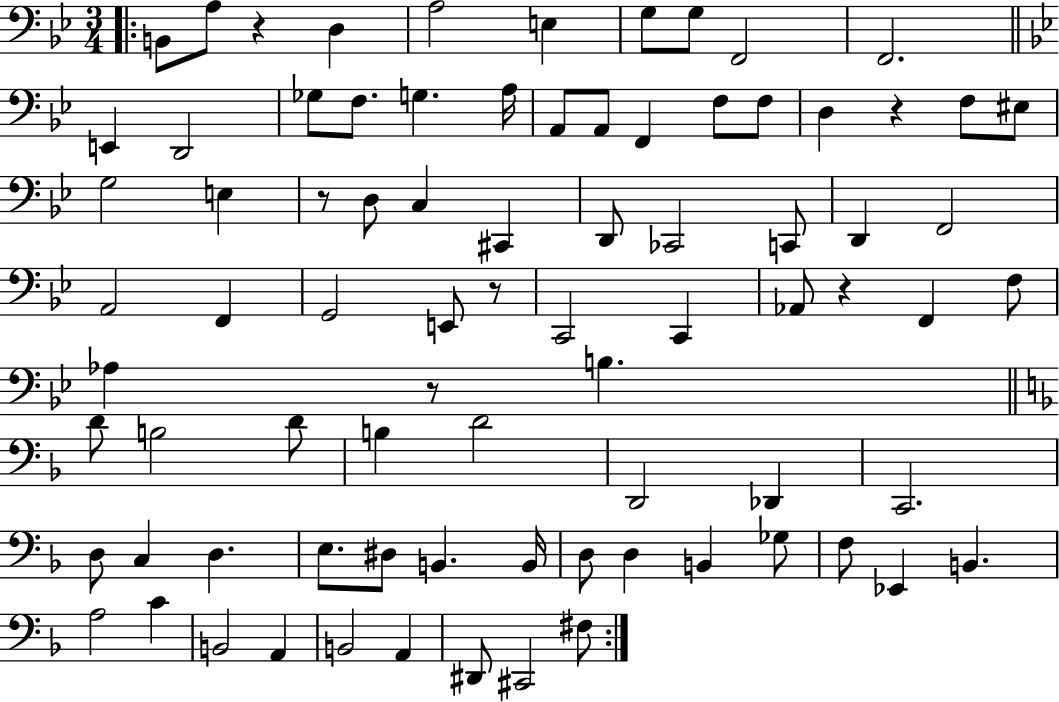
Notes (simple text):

B2/e A3/e R/q D3/q A3/h E3/q G3/e G3/e F2/h F2/h. E2/q D2/h Gb3/e F3/e. G3/q. A3/s A2/e A2/e F2/q F3/e F3/e D3/q R/q F3/e E#3/e G3/h E3/q R/e D3/e C3/q C#2/q D2/e Cb2/h C2/e D2/q F2/h A2/h F2/q G2/h E2/e R/e C2/h C2/q Ab2/e R/q F2/q F3/e Ab3/q R/e B3/q. D4/e B3/h D4/e B3/q D4/h D2/h Db2/q C2/h. D3/e C3/q D3/q. E3/e. D#3/e B2/q. B2/s D3/e D3/q B2/q Gb3/e F3/e Eb2/q B2/q. A3/h C4/q B2/h A2/q B2/h A2/q D#2/e C#2/h F#3/e